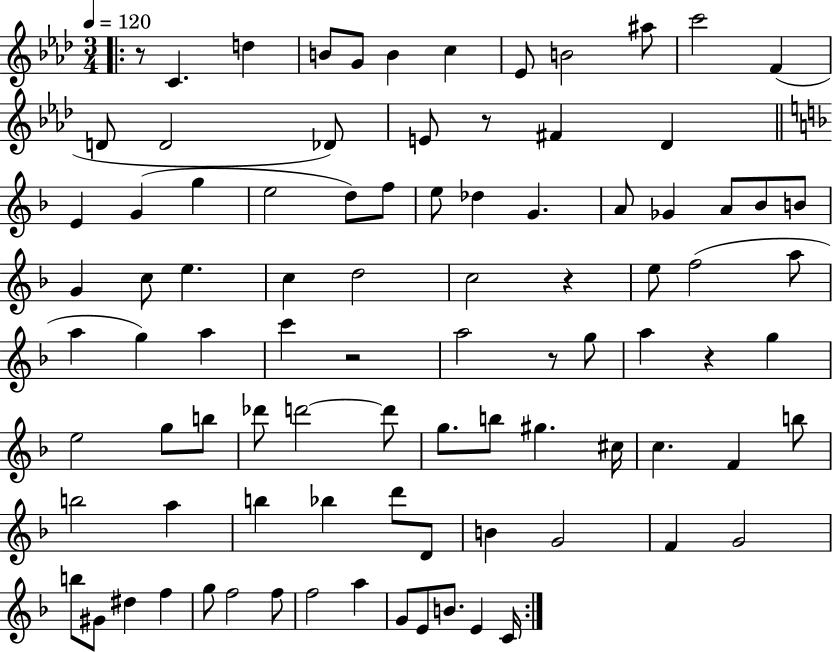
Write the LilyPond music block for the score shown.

{
  \clef treble
  \numericTimeSignature
  \time 3/4
  \key aes \major
  \tempo 4 = 120
  \repeat volta 2 { \bar ".|:" r8 c'4. d''4 | b'8 g'8 b'4 c''4 | ees'8 b'2 ais''8 | c'''2 f'4( | \break d'8 d'2 des'8) | e'8 r8 fis'4 des'4 | \bar "||" \break \key d \minor e'4 g'4( g''4 | e''2 d''8) f''8 | e''8 des''4 g'4. | a'8 ges'4 a'8 bes'8 b'8 | \break g'4 c''8 e''4. | c''4 d''2 | c''2 r4 | e''8 f''2( a''8 | \break a''4 g''4) a''4 | c'''4 r2 | a''2 r8 g''8 | a''4 r4 g''4 | \break e''2 g''8 b''8 | des'''8 d'''2~ d'''8 | g''8. b''8 gis''4. cis''16 | c''4. f'4 b''8 | \break b''2 a''4 | b''4 bes''4 d'''8 d'8 | b'4 g'2 | f'4 g'2 | \break b''8 gis'8 dis''4 f''4 | g''8 f''2 f''8 | f''2 a''4 | g'8 e'8 b'8. e'4 c'16 | \break }
}